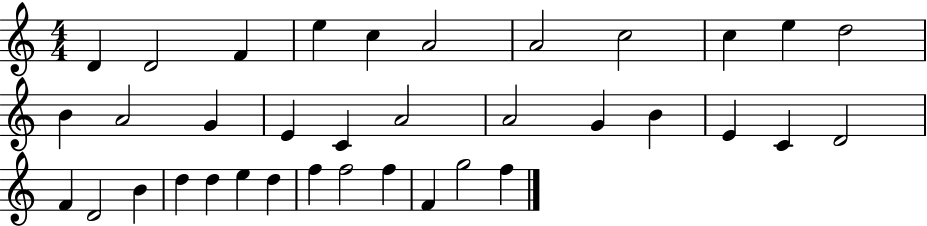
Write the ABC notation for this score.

X:1
T:
M:4/4
L:1/8
K:C
D2 D4 F2 | e2 c2 A4 | A4 c4 | c2 e2 d4 |
B2 A4 G2 | E2 C2 A4 | A4 G2 B2 | E2 C2 D4 |
F2 D4 B2 | d2 d2 e2 d2 | f2 f4 f2 | F2 g4 f2 |]